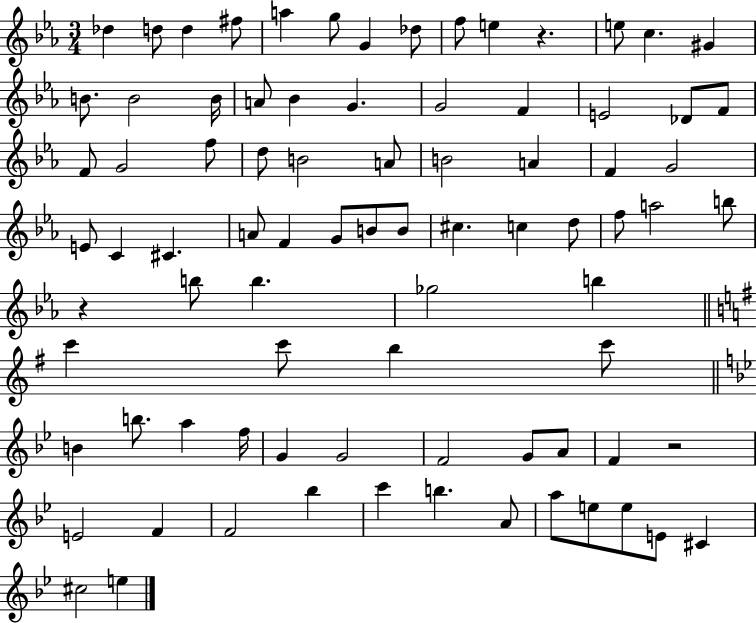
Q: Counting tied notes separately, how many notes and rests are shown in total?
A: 83